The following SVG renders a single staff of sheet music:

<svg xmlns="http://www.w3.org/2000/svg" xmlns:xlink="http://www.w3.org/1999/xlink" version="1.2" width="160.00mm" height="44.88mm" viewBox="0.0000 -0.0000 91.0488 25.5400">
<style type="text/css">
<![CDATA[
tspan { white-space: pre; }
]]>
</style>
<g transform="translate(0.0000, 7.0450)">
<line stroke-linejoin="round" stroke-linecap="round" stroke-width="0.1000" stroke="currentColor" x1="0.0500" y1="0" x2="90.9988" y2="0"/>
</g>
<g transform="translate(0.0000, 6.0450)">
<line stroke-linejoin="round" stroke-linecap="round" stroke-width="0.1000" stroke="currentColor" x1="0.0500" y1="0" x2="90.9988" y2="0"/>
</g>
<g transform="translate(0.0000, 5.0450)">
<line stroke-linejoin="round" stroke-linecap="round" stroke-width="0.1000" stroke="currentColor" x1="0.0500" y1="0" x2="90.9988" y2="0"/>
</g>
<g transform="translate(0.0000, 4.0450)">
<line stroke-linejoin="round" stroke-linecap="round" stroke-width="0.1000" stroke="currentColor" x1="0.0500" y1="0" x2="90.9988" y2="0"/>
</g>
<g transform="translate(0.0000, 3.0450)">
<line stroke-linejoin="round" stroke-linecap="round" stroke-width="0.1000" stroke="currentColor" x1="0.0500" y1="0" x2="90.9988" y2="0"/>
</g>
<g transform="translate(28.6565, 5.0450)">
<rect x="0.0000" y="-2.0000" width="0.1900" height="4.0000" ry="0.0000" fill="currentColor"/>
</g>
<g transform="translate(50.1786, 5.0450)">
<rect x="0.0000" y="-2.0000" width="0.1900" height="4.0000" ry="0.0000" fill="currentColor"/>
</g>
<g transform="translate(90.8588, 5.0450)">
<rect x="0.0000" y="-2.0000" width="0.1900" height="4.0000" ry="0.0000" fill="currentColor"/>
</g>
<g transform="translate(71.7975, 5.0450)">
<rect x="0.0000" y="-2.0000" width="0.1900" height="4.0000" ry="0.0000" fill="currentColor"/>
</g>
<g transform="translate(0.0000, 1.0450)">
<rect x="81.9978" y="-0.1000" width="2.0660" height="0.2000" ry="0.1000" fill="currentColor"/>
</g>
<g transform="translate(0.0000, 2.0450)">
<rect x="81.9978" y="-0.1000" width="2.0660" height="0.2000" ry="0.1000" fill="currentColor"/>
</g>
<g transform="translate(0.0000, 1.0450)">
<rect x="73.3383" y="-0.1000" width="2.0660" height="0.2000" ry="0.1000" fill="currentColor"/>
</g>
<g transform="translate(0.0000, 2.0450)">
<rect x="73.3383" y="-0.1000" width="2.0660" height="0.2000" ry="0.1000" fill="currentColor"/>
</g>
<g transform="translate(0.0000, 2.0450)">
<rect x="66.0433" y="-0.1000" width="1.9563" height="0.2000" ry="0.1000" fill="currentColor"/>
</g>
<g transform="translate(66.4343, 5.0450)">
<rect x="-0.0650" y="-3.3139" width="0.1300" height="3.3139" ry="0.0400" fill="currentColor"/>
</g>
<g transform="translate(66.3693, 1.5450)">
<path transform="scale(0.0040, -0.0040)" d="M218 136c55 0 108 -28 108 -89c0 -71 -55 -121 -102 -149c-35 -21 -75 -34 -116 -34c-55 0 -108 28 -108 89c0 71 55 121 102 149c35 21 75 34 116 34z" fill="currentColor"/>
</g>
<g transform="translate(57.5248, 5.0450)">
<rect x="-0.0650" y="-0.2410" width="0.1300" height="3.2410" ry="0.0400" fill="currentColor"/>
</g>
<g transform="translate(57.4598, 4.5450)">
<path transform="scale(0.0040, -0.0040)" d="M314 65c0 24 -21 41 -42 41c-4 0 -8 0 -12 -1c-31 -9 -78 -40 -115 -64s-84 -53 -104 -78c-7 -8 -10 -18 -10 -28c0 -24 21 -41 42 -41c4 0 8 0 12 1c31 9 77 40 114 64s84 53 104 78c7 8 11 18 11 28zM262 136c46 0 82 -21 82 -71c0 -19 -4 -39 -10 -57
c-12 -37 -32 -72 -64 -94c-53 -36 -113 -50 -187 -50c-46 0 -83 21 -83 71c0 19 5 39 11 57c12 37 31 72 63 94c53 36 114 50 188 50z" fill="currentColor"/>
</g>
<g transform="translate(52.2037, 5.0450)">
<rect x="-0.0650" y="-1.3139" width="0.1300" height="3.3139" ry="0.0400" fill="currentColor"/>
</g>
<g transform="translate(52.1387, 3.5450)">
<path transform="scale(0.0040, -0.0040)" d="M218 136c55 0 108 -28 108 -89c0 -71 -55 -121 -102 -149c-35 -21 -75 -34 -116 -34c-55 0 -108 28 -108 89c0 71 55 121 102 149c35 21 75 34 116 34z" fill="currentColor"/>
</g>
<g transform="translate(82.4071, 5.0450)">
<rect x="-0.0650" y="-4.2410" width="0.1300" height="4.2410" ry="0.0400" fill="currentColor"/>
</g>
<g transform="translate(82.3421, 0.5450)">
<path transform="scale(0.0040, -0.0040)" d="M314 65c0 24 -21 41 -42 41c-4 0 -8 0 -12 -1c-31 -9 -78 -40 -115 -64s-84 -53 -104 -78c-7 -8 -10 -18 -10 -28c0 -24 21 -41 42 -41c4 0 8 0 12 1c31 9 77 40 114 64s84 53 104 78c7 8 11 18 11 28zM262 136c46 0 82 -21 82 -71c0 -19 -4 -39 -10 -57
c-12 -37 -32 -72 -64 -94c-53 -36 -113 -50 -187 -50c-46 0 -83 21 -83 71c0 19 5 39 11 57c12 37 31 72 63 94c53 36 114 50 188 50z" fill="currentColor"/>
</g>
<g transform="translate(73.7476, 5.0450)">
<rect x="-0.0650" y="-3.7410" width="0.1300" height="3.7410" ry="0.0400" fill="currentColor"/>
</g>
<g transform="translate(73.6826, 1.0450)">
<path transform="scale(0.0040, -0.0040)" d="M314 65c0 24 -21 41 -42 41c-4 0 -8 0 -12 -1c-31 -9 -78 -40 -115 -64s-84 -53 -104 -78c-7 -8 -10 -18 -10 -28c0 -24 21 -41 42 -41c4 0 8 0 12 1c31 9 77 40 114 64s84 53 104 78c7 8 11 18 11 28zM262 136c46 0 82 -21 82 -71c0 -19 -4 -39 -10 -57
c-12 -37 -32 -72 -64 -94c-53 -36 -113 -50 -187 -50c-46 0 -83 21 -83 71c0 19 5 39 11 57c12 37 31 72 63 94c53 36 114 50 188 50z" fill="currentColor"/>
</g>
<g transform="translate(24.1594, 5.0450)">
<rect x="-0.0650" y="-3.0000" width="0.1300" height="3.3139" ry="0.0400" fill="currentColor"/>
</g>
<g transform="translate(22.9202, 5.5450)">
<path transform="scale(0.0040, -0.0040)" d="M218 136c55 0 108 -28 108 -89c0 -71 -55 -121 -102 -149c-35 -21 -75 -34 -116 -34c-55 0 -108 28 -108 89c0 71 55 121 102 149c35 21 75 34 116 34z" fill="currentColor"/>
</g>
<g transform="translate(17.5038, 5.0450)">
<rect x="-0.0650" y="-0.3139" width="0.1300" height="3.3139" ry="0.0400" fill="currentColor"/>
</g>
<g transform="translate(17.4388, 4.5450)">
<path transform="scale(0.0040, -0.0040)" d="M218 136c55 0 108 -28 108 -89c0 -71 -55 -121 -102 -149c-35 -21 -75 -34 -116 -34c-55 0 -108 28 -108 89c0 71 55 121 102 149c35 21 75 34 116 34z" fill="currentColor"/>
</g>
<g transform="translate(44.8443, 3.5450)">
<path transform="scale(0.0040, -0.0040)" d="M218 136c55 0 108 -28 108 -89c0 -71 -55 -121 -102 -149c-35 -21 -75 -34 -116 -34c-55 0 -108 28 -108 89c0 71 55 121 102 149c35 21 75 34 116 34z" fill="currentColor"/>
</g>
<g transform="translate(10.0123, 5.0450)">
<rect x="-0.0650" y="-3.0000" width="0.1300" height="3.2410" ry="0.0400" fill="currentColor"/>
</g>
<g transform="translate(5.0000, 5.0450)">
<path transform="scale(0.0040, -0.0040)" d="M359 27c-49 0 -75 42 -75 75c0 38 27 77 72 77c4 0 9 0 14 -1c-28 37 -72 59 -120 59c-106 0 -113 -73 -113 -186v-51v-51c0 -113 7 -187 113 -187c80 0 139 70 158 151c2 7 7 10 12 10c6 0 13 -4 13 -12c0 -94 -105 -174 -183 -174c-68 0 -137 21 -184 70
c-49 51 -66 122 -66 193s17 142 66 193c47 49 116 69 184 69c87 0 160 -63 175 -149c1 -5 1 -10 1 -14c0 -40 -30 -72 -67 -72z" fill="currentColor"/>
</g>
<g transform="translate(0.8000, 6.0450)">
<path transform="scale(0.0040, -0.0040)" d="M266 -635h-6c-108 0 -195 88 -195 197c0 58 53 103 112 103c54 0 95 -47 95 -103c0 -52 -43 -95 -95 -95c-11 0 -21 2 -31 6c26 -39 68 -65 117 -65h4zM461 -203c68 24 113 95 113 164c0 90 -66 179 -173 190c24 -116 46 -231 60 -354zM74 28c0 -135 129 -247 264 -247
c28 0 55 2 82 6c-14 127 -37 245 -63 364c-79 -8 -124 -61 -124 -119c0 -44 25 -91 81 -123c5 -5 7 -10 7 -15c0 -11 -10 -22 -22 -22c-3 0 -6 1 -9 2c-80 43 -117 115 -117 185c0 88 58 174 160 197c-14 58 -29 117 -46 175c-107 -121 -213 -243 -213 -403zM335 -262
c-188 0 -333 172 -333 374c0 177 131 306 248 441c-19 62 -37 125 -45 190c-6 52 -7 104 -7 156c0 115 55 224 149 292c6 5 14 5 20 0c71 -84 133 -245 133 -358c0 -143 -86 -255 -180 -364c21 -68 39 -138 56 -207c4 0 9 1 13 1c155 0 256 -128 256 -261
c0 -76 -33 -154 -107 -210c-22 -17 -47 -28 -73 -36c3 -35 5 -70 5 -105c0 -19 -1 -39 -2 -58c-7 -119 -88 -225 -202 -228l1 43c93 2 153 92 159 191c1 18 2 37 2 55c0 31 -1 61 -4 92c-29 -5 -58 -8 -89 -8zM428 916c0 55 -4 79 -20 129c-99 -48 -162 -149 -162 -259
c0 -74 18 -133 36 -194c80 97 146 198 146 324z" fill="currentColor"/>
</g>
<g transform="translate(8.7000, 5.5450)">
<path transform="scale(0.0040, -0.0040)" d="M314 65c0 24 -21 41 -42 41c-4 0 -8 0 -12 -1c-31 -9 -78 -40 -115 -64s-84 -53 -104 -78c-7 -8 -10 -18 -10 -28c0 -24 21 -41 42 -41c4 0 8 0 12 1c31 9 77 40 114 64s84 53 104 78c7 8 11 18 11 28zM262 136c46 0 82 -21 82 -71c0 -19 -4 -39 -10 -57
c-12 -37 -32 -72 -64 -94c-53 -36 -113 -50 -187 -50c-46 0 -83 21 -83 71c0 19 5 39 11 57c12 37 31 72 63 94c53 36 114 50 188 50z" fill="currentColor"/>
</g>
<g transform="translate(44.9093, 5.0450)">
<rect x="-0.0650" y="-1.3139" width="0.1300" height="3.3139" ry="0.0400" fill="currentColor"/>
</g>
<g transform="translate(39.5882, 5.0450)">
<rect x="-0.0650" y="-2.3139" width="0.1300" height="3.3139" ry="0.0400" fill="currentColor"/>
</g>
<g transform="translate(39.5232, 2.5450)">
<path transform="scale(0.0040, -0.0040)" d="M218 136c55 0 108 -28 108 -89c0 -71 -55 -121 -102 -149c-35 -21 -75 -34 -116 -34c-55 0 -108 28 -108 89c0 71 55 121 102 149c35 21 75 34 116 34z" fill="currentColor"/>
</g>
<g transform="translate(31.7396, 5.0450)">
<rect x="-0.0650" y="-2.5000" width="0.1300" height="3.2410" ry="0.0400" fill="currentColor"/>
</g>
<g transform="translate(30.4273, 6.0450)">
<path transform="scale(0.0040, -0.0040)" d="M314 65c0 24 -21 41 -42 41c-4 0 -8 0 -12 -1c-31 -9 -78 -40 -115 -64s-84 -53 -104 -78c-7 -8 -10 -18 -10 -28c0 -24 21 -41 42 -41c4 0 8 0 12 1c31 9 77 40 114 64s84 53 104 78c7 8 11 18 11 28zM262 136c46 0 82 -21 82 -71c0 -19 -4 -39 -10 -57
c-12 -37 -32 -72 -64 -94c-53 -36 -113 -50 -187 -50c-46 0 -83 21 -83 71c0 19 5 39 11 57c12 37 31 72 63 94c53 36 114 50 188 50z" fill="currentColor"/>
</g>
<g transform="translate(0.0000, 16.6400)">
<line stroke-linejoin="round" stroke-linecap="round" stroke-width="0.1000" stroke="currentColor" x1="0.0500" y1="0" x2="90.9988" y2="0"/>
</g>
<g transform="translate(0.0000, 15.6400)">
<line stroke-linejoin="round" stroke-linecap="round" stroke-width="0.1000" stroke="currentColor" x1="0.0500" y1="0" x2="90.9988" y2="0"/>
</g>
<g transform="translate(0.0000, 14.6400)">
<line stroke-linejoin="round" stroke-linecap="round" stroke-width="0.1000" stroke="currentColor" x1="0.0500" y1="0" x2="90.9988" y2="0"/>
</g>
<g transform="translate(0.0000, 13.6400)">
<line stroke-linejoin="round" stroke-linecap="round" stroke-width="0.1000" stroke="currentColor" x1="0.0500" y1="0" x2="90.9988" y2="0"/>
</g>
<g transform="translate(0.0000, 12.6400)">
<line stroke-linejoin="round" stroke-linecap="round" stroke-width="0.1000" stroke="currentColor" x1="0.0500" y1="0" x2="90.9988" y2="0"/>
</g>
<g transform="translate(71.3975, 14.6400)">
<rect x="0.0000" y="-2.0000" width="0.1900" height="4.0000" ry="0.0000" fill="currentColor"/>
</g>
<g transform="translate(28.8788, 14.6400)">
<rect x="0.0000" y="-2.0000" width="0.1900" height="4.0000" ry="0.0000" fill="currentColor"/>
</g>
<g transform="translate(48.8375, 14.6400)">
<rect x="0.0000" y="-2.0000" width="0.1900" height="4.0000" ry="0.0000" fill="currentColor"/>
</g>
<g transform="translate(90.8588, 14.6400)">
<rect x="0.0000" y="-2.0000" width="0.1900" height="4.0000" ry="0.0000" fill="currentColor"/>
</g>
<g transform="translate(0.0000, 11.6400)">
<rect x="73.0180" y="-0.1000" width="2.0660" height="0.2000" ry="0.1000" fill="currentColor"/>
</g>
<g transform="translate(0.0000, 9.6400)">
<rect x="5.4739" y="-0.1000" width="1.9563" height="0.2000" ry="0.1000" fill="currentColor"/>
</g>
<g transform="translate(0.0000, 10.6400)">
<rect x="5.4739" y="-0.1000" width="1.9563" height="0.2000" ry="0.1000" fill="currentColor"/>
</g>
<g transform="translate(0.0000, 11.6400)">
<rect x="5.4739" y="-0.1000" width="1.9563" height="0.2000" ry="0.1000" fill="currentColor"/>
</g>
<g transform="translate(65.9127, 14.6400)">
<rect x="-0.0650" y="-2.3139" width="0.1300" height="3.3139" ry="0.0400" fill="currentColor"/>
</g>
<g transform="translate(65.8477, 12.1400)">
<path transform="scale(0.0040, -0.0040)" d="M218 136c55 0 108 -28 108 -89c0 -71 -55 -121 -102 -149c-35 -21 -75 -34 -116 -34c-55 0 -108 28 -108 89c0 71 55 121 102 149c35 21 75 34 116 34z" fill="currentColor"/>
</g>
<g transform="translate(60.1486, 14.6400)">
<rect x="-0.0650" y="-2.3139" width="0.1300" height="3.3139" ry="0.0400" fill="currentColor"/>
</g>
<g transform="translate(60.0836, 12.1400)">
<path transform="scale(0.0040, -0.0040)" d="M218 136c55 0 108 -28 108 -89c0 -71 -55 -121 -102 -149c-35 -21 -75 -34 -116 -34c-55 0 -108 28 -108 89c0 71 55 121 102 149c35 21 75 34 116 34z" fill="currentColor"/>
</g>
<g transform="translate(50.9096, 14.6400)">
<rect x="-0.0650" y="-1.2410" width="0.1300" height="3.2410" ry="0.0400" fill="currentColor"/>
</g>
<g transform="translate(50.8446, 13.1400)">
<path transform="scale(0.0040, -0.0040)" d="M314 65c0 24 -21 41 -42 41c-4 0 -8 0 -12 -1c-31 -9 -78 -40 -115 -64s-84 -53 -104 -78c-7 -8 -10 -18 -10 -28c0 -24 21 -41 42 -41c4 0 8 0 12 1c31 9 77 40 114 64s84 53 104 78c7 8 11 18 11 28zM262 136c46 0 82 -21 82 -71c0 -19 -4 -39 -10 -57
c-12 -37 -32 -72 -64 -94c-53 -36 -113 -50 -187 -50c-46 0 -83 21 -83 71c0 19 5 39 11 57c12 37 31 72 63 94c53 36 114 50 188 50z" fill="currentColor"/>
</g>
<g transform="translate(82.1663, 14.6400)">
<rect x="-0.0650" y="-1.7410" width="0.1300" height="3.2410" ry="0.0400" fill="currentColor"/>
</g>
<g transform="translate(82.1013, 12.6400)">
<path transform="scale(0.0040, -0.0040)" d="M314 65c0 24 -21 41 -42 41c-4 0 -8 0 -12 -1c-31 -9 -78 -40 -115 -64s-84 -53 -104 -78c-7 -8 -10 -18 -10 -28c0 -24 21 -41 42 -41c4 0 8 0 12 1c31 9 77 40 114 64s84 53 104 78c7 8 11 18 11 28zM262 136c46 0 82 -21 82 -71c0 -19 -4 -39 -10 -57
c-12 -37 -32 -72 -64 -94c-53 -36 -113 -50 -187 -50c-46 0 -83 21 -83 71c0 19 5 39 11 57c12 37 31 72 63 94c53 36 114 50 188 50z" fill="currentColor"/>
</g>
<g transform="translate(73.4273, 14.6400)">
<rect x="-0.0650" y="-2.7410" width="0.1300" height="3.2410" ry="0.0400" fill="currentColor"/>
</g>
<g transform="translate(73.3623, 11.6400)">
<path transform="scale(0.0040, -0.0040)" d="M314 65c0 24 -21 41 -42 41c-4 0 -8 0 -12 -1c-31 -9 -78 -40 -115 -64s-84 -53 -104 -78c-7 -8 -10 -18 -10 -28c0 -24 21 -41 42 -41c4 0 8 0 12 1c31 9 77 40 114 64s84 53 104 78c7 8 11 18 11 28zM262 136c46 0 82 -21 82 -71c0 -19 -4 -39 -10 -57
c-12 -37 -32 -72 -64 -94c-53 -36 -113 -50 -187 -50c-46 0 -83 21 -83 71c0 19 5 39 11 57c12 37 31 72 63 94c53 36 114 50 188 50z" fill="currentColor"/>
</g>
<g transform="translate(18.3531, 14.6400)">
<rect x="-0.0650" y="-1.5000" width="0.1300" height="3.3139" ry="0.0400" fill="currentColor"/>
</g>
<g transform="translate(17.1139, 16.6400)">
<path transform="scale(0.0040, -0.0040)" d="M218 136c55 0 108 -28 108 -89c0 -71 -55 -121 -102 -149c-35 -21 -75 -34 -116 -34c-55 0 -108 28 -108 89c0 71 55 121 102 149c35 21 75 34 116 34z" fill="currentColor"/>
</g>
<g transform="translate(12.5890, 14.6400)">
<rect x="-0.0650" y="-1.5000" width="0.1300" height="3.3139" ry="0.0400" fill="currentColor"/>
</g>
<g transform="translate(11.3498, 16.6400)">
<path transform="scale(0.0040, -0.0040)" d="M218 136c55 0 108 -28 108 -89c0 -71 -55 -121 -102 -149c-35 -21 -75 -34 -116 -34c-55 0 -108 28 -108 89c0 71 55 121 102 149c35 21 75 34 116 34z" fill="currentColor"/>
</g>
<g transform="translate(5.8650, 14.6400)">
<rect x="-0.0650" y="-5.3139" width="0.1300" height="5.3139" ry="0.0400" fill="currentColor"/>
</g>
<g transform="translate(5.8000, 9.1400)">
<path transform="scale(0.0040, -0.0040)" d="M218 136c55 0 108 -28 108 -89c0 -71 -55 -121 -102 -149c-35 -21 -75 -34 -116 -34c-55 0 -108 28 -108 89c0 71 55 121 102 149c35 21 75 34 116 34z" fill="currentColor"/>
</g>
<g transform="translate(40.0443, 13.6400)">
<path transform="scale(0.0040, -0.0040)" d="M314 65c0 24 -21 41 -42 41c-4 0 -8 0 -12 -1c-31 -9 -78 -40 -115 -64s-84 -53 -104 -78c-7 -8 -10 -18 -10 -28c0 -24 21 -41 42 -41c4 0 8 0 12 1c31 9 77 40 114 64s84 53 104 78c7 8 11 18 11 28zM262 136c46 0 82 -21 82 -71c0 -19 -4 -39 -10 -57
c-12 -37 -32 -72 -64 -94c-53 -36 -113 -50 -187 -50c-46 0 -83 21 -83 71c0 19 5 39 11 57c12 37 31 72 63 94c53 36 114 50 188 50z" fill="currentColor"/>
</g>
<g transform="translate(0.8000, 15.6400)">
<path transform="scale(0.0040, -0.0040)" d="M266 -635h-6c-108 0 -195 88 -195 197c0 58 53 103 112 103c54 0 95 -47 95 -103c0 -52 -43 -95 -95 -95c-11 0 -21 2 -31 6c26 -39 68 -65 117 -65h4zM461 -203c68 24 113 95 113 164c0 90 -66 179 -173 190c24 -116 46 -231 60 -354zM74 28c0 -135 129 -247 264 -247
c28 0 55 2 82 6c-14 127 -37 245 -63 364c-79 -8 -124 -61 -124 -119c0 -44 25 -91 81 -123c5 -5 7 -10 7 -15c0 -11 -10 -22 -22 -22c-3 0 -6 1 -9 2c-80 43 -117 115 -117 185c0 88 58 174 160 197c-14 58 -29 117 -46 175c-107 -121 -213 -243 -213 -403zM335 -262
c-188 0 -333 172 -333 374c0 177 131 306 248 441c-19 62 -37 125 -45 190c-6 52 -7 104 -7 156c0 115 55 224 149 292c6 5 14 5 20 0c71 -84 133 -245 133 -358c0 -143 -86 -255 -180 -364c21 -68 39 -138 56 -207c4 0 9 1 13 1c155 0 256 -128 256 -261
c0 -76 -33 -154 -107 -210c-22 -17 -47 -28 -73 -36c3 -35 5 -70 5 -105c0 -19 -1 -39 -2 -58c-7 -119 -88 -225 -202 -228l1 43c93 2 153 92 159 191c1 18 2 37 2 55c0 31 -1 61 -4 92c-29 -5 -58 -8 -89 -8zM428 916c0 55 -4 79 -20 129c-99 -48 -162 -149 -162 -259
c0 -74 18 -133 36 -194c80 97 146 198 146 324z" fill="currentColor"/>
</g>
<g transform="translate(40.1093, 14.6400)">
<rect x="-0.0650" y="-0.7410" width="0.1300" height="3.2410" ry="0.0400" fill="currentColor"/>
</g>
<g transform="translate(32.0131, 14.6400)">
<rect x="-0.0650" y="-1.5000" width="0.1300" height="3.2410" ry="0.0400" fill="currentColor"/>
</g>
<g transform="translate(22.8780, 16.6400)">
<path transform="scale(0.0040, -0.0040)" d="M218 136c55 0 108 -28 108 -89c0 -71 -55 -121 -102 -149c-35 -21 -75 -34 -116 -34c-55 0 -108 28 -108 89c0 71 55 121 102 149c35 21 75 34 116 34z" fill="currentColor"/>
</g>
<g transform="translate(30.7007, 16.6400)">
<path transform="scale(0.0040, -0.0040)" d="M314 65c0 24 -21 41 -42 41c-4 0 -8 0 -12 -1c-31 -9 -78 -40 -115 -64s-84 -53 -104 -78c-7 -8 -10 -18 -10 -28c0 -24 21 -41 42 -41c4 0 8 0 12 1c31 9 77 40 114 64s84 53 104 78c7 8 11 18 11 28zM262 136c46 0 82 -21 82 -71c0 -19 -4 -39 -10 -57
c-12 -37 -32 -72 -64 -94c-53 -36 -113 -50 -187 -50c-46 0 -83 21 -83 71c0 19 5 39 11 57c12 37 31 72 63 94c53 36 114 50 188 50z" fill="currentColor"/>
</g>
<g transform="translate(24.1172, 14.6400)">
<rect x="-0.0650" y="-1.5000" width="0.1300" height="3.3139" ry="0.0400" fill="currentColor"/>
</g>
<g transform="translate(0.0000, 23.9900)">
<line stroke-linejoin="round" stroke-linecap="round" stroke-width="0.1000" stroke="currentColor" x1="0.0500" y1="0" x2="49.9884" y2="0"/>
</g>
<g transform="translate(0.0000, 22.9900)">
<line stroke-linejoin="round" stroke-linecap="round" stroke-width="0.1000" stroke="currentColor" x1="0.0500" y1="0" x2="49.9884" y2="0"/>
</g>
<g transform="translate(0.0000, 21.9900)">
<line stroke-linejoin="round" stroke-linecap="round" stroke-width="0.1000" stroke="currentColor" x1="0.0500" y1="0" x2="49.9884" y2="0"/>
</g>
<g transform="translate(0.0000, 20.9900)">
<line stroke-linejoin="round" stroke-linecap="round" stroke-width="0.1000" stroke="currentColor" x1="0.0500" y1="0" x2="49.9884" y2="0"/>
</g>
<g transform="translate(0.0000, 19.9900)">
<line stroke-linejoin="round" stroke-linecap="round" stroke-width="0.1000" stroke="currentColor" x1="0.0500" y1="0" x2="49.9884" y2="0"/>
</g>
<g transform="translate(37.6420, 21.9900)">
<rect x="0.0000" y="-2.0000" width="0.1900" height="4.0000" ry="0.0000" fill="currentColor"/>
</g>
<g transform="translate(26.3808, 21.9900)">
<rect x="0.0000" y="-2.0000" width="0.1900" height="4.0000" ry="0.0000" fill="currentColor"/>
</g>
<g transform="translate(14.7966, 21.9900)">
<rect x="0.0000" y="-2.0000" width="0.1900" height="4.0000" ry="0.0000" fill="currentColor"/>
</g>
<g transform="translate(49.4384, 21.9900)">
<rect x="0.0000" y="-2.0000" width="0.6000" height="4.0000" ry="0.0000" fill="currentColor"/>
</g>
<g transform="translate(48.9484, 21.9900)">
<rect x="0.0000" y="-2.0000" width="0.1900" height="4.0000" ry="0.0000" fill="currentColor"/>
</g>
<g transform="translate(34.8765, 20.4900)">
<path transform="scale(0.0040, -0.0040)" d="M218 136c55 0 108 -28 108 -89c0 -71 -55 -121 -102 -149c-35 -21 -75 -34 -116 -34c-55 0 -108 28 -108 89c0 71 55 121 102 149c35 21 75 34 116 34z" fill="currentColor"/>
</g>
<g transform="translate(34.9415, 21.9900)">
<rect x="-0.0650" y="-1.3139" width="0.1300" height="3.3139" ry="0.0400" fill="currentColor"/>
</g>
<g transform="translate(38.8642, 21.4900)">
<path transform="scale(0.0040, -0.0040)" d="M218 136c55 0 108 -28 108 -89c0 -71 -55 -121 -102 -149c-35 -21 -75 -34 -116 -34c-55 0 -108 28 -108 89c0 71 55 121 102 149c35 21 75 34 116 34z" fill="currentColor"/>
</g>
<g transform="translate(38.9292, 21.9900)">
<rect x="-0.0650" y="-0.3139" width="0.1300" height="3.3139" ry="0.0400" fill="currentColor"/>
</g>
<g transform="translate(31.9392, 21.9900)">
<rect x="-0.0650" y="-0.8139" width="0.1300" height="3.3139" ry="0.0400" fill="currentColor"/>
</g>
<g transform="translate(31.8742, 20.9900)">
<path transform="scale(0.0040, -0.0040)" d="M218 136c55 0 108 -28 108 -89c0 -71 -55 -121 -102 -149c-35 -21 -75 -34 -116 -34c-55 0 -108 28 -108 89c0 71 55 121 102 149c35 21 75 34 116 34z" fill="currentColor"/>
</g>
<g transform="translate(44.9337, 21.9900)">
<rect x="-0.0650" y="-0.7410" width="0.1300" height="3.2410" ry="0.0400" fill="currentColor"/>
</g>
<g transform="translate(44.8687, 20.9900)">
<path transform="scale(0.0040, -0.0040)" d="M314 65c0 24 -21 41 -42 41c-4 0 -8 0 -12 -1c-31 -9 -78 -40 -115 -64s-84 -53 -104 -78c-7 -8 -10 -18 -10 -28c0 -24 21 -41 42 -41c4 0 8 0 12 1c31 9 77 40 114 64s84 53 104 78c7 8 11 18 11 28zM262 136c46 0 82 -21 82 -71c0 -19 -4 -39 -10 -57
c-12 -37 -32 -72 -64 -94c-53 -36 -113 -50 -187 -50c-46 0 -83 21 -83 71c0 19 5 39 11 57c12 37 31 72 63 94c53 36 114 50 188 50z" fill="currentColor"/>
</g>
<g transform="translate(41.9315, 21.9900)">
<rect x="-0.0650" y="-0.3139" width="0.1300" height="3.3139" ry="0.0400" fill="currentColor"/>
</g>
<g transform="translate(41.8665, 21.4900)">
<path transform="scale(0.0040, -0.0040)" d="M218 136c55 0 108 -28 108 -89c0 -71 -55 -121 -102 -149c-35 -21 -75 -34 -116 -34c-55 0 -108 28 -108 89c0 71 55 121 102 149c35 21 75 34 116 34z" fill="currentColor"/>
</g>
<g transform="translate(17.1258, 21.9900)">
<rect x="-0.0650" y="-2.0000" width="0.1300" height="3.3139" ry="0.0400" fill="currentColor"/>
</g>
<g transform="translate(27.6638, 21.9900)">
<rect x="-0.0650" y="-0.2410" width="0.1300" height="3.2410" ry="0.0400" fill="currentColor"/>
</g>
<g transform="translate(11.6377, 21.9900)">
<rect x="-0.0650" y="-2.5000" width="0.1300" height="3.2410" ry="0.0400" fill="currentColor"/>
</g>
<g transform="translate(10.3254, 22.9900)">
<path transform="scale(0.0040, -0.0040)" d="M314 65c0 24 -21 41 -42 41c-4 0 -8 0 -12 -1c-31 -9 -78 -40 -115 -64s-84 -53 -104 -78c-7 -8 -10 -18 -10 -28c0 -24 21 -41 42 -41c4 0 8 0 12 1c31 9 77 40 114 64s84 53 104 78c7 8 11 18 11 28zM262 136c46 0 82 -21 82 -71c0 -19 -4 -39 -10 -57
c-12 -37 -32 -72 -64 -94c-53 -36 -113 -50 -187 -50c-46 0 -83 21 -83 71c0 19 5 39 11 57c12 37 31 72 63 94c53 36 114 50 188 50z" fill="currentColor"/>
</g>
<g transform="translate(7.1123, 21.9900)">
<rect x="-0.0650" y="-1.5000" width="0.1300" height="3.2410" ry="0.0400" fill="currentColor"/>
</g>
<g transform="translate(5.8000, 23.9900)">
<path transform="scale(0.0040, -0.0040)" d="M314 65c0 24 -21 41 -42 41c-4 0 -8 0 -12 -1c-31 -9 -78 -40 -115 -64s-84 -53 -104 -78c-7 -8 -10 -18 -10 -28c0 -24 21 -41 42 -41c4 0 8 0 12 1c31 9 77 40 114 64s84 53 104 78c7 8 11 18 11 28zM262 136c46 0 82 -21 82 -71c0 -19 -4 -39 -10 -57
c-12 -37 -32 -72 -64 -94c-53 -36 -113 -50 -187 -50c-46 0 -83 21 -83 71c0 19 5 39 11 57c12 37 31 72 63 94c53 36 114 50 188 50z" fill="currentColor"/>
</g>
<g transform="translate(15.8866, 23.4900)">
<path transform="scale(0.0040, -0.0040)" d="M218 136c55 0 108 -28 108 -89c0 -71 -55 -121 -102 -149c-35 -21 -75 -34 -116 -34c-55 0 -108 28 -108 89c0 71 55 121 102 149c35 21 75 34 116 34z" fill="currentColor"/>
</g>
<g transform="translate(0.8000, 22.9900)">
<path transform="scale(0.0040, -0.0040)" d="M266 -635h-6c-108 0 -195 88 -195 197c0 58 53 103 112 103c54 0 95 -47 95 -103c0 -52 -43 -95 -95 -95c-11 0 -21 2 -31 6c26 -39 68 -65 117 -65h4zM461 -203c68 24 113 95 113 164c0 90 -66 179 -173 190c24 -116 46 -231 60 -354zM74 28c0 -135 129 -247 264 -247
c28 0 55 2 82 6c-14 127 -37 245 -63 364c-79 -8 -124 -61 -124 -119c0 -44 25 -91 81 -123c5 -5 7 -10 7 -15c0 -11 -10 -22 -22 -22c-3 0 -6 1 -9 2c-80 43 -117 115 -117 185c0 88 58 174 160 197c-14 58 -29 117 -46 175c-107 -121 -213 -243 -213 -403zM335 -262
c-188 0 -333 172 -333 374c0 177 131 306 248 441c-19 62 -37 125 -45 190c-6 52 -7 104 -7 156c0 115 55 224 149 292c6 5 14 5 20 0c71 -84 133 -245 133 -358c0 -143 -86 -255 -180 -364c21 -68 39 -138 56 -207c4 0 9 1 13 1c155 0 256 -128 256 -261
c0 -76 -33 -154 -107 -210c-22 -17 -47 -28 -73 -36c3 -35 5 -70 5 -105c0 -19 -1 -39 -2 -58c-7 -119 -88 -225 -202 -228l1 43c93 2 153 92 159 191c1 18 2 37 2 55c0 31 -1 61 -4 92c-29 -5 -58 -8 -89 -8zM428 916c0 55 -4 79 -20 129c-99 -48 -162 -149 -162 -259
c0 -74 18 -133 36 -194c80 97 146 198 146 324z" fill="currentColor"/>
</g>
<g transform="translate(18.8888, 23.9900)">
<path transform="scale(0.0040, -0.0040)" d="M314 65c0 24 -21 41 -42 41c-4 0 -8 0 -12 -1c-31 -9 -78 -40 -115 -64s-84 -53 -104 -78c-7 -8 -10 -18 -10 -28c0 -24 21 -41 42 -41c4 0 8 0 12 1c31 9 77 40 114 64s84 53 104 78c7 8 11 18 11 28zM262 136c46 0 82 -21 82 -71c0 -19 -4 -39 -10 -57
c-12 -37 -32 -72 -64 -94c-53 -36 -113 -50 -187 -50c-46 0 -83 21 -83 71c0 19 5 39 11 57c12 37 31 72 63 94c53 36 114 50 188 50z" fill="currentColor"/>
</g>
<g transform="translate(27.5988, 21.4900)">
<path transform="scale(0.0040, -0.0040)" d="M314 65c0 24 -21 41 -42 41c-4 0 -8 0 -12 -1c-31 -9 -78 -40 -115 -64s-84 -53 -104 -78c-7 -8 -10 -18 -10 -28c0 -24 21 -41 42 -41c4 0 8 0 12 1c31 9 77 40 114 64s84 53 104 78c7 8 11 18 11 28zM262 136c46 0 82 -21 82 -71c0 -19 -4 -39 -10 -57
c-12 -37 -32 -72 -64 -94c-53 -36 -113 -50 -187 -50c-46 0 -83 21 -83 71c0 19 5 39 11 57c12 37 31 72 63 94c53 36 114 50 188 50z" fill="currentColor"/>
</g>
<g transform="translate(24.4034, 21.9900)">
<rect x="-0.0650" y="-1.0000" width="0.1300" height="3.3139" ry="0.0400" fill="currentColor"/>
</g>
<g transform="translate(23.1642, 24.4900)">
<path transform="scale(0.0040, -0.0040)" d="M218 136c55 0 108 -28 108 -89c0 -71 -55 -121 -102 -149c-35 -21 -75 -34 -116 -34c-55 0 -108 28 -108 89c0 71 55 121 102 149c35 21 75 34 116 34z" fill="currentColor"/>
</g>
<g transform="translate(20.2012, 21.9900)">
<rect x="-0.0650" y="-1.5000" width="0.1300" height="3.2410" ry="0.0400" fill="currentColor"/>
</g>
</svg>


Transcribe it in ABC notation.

X:1
T:
M:C
L:1/8
K:C
A4 c2 A2 | G4 g2 e2 | e2 c4 b2 | c'4 d'4 |
f'2 E2 E2 E2 | E4 d4 | e4 g2 g2 | a4 f4 |
E4 G4 | F2 E4 D2 | c4 d2 e2 | c2 c2 d4 |]